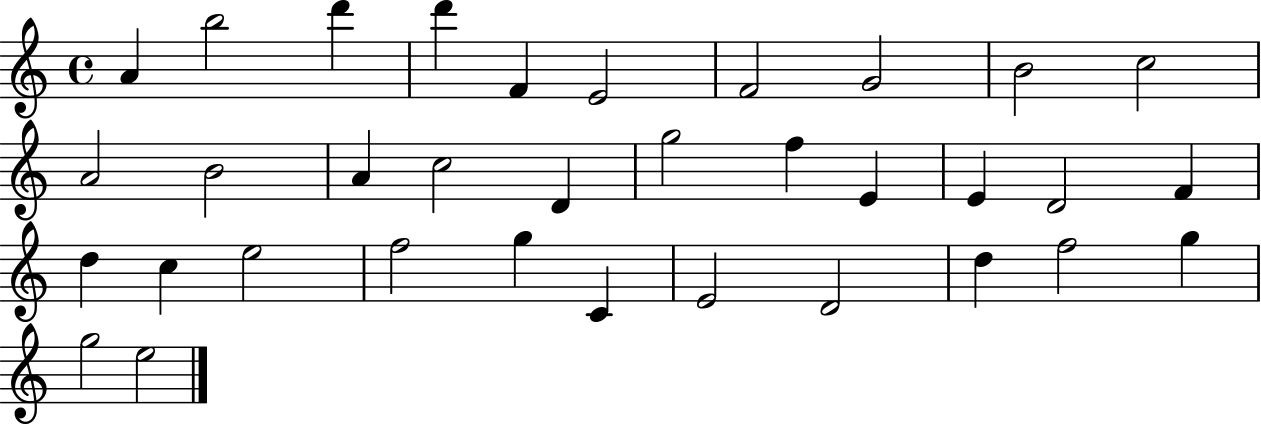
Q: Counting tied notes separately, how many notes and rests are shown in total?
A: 34